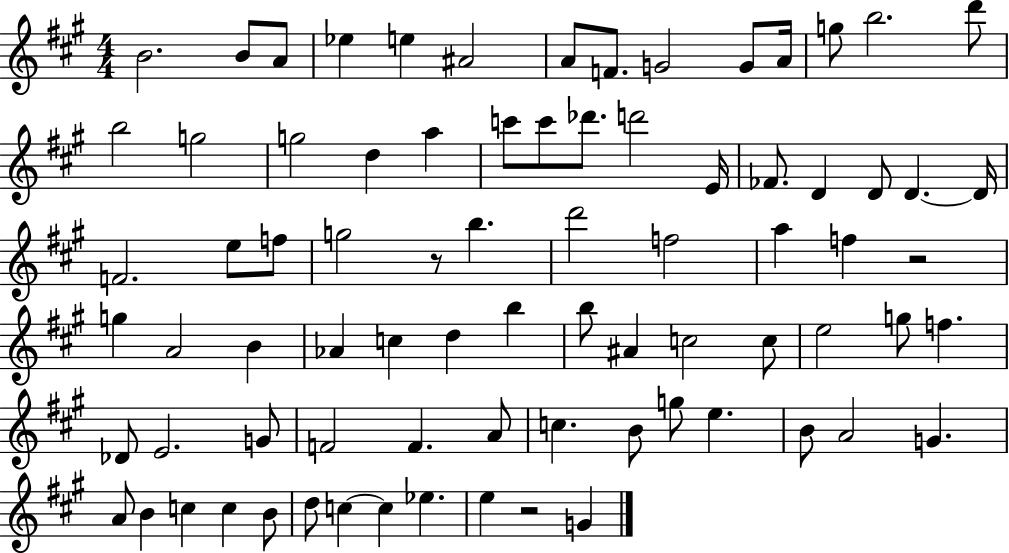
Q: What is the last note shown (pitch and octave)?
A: G4